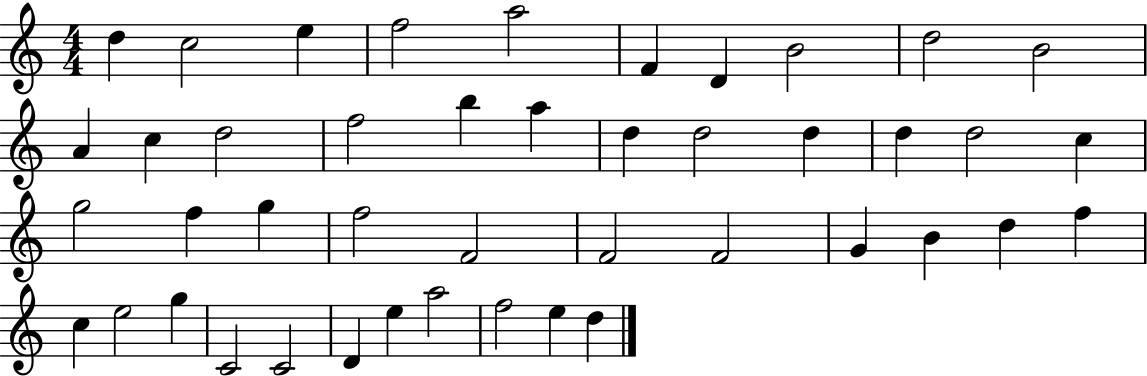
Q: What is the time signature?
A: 4/4